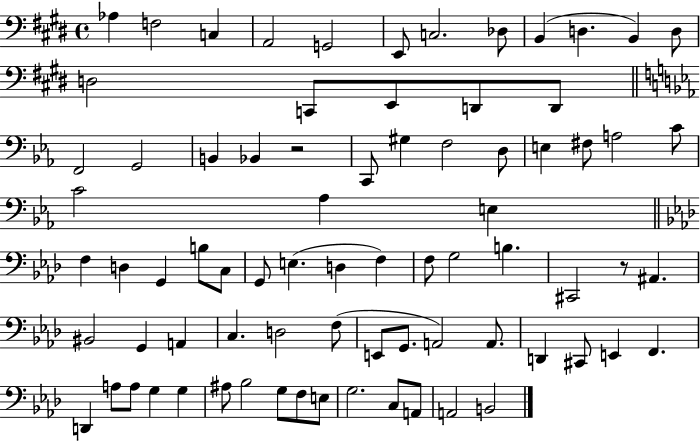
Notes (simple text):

Ab3/q F3/h C3/q A2/h G2/h E2/e C3/h. Db3/e B2/q D3/q. B2/q D3/e D3/h C2/e E2/e D2/e D2/e F2/h G2/h B2/q Bb2/q R/h C2/e G#3/q F3/h D3/e E3/q F#3/e A3/h C4/e C4/h Ab3/q E3/q F3/q D3/q G2/q B3/e C3/e G2/e E3/q. D3/q F3/q F3/e G3/h B3/q. C#2/h R/e A#2/q. B#2/h G2/q A2/q C3/q. D3/h F3/e E2/e G2/e. A2/h A2/e. D2/q C#2/e E2/q F2/q. D2/q A3/e A3/e G3/q G3/q A#3/e Bb3/h G3/e F3/e E3/e G3/h. C3/e A2/e A2/h B2/h